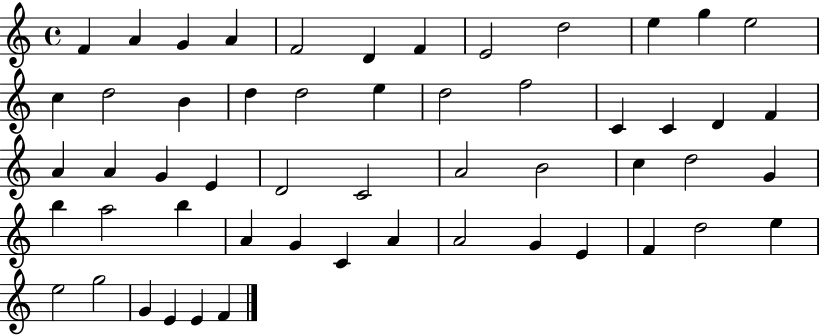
F4/q A4/q G4/q A4/q F4/h D4/q F4/q E4/h D5/h E5/q G5/q E5/h C5/q D5/h B4/q D5/q D5/h E5/q D5/h F5/h C4/q C4/q D4/q F4/q A4/q A4/q G4/q E4/q D4/h C4/h A4/h B4/h C5/q D5/h G4/q B5/q A5/h B5/q A4/q G4/q C4/q A4/q A4/h G4/q E4/q F4/q D5/h E5/q E5/h G5/h G4/q E4/q E4/q F4/q